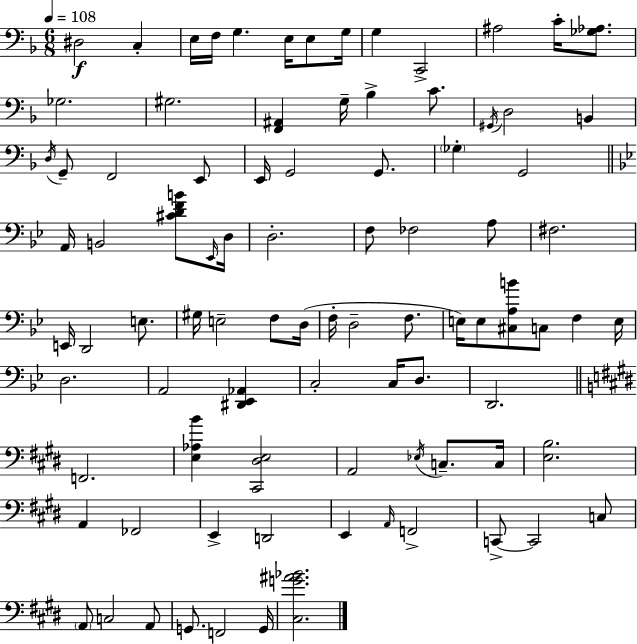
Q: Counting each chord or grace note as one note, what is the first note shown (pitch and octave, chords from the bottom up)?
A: D#3